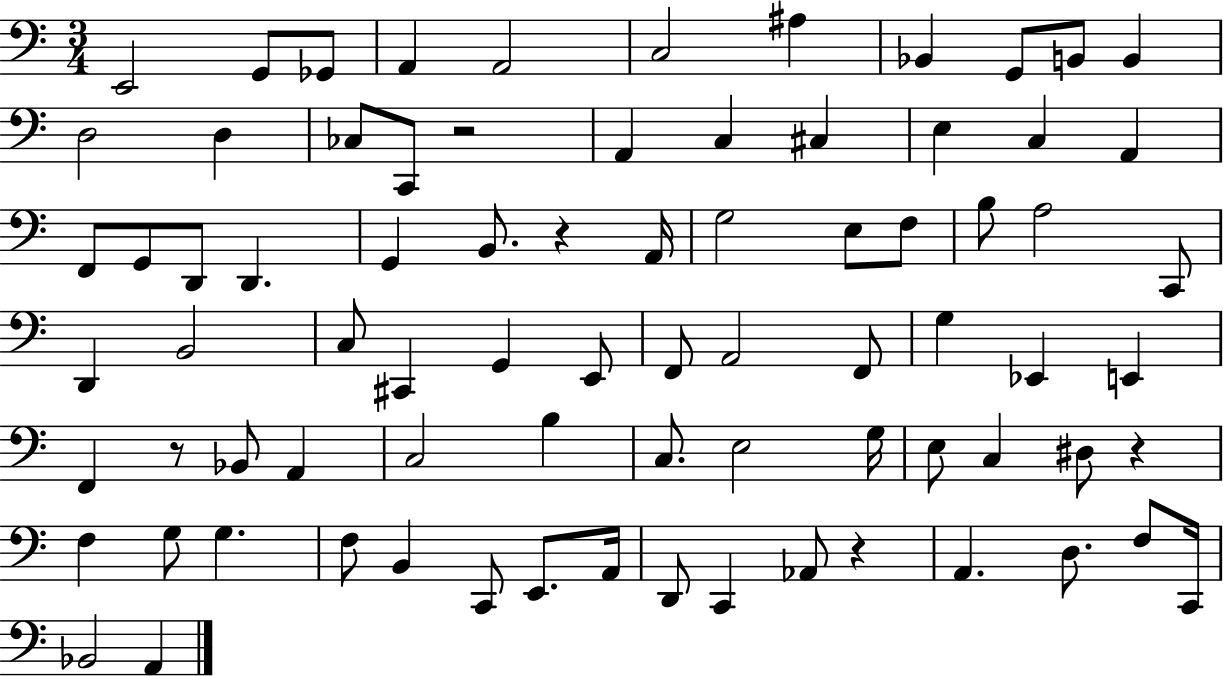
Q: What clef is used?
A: bass